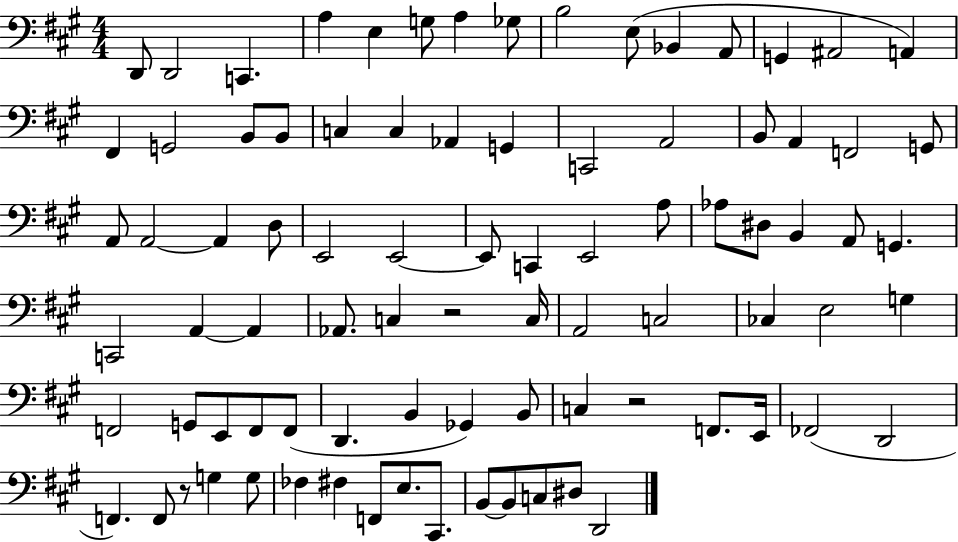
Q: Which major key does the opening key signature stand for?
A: A major